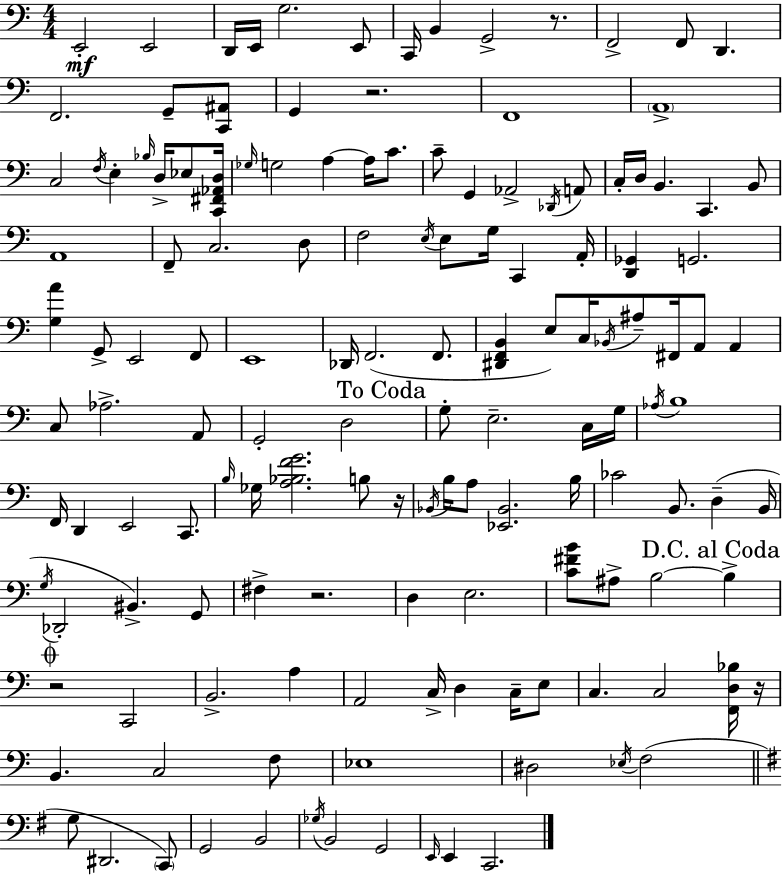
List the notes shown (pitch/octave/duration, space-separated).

E2/h E2/h D2/s E2/s G3/h. E2/e C2/s B2/q G2/h R/e. F2/h F2/e D2/q. F2/h. G2/e [C2,A#2]/e G2/q R/h. F2/w A2/w C3/h {F3/s} E3/q {Bb3/s} D3/s Eb3/e [C2,F#2,Ab2,D3]/s {Gb3/s} G3/h A3/q A3/s C4/e. C4/e G2/q Ab2/h {Db2/s} A2/e C3/s D3/s B2/q. C2/q. B2/e A2/w F2/e C3/h. D3/e F3/h {E3/s} E3/e G3/s C2/q A2/s [D2,Gb2]/q G2/h. [G3,A4]/q G2/e E2/h F2/e E2/w Db2/s F2/h. F2/e. [D#2,F2,B2]/q E3/e C3/s {Bb2/s} A#3/e F#2/s A2/e A2/q C3/e Ab3/h. A2/e G2/h D3/h G3/e E3/h. C3/s G3/s {Ab3/s} B3/w F2/s D2/q E2/h C2/e. {B3/s} Gb3/s [A3,Bb3,F4,G4]/h. B3/e R/s {Bb2/s} B3/s A3/e [Eb2,Bb2]/h. B3/s Cb4/h B2/e. D3/q B2/s {G3/s} Db2/h B#2/q. G2/e F#3/q R/h. D3/q E3/h. [C4,F#4,B4]/e A#3/e B3/h B3/q R/h C2/h B2/h. A3/q A2/h C3/s D3/q C3/s E3/e C3/q. C3/h [F2,D3,Bb3]/s R/s B2/q. C3/h F3/e Eb3/w D#3/h {Eb3/s} F3/h G3/e D#2/h. C2/e G2/h B2/h {Gb3/s} B2/h G2/h {E2/s} E2/q C2/h.